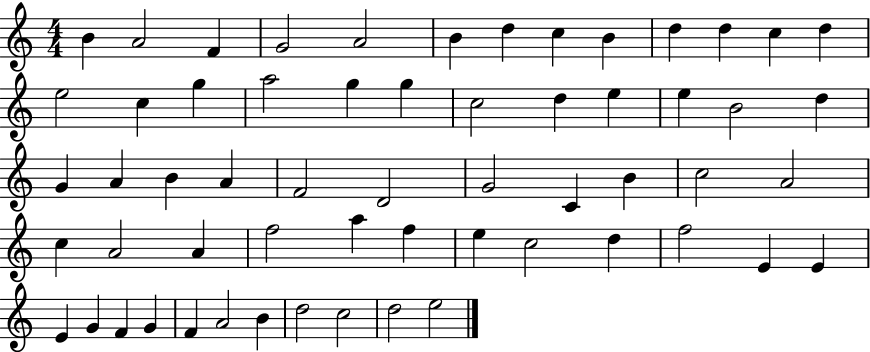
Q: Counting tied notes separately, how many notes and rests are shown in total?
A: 59